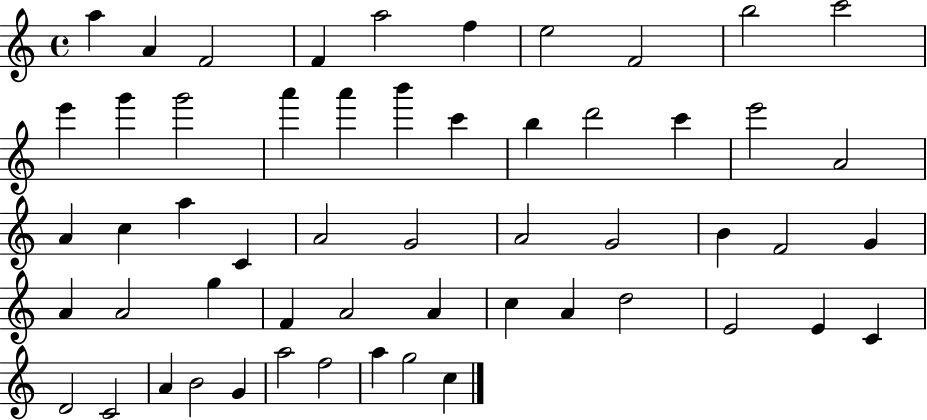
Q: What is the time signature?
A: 4/4